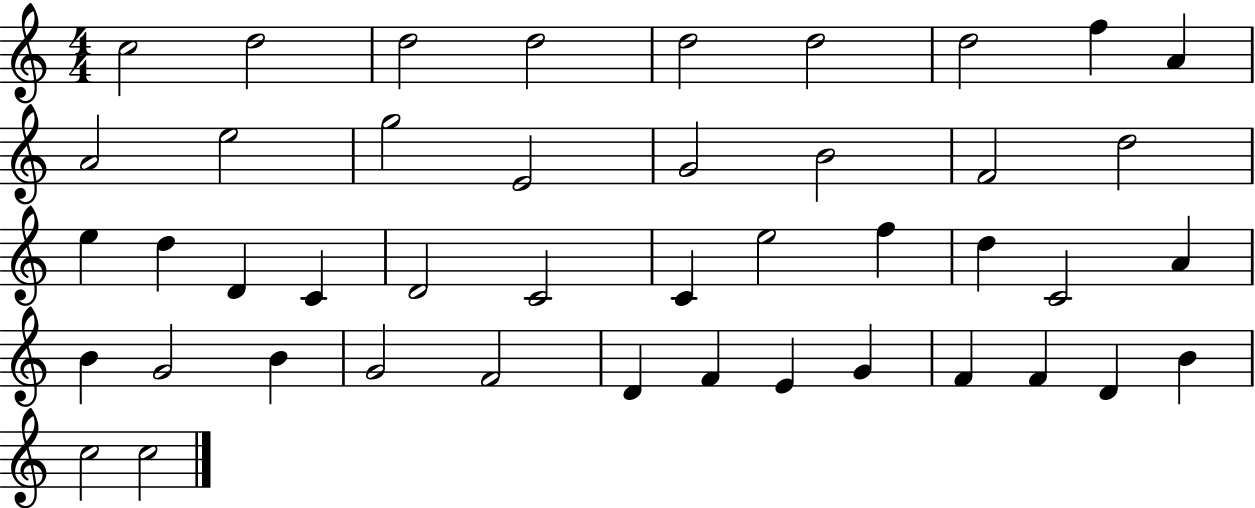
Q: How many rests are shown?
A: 0